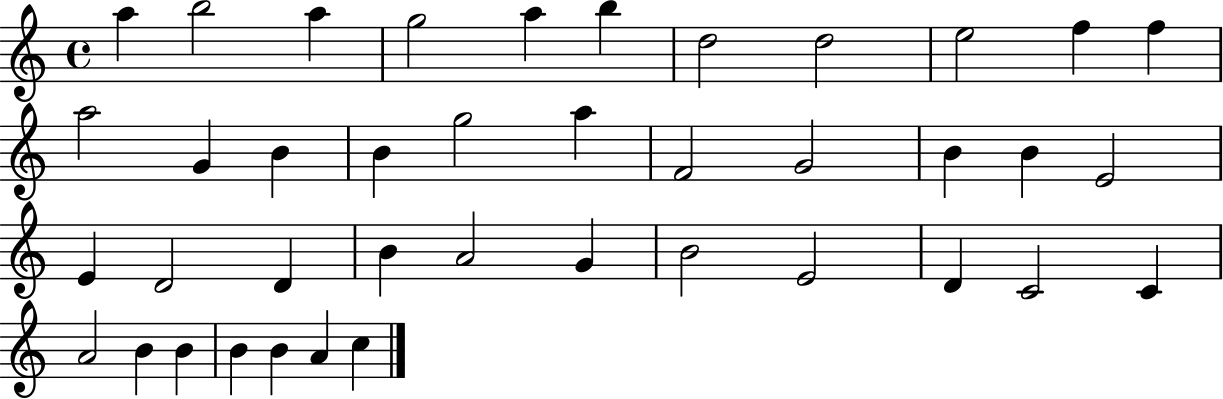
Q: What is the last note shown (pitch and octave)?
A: C5